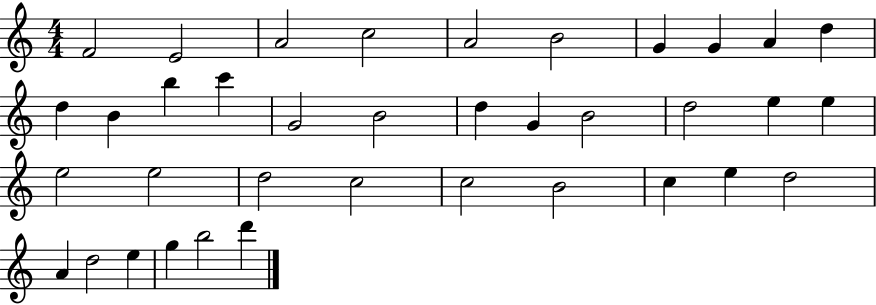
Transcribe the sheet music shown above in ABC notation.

X:1
T:
M:4/4
L:1/8
K:C
F4 E4 | A4 c4 | A4 B4 | G2 G2 A2 d2 |
d2 B2 b2 c'2 | G4 B4 | d2 G2 B4 | d4 e2 e2 |
e4 e4 | d4 c4 | c4 B4 | c2 e2 d4 |
A2 d4 e2 | g2 b4 d'2 |]